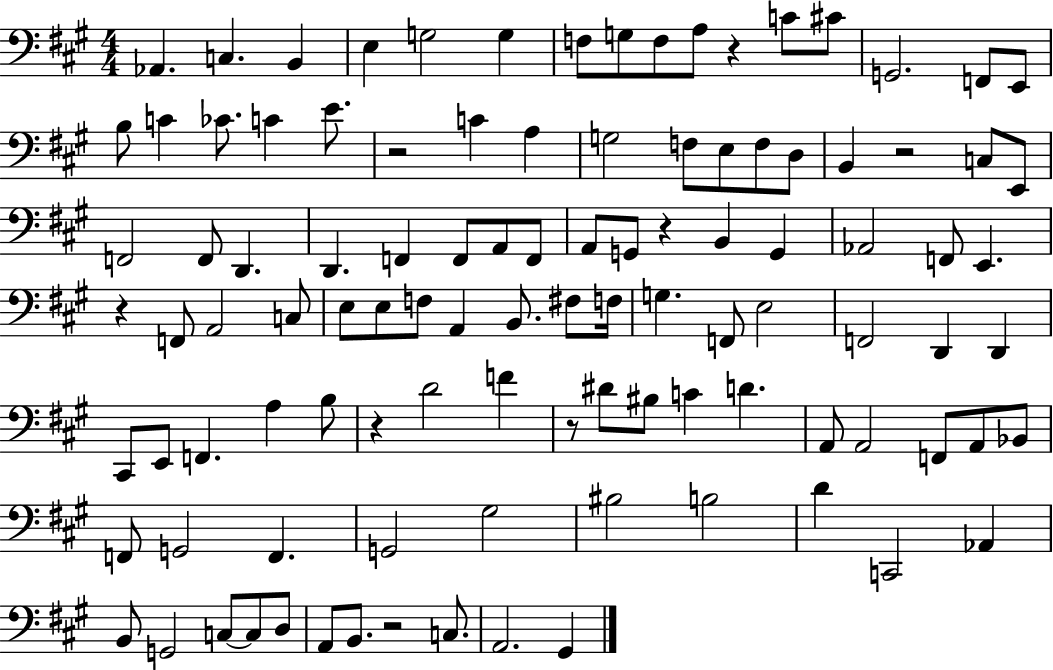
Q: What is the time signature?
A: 4/4